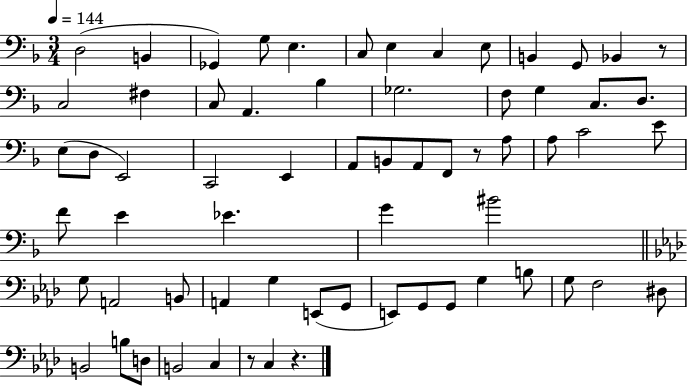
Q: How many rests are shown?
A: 4